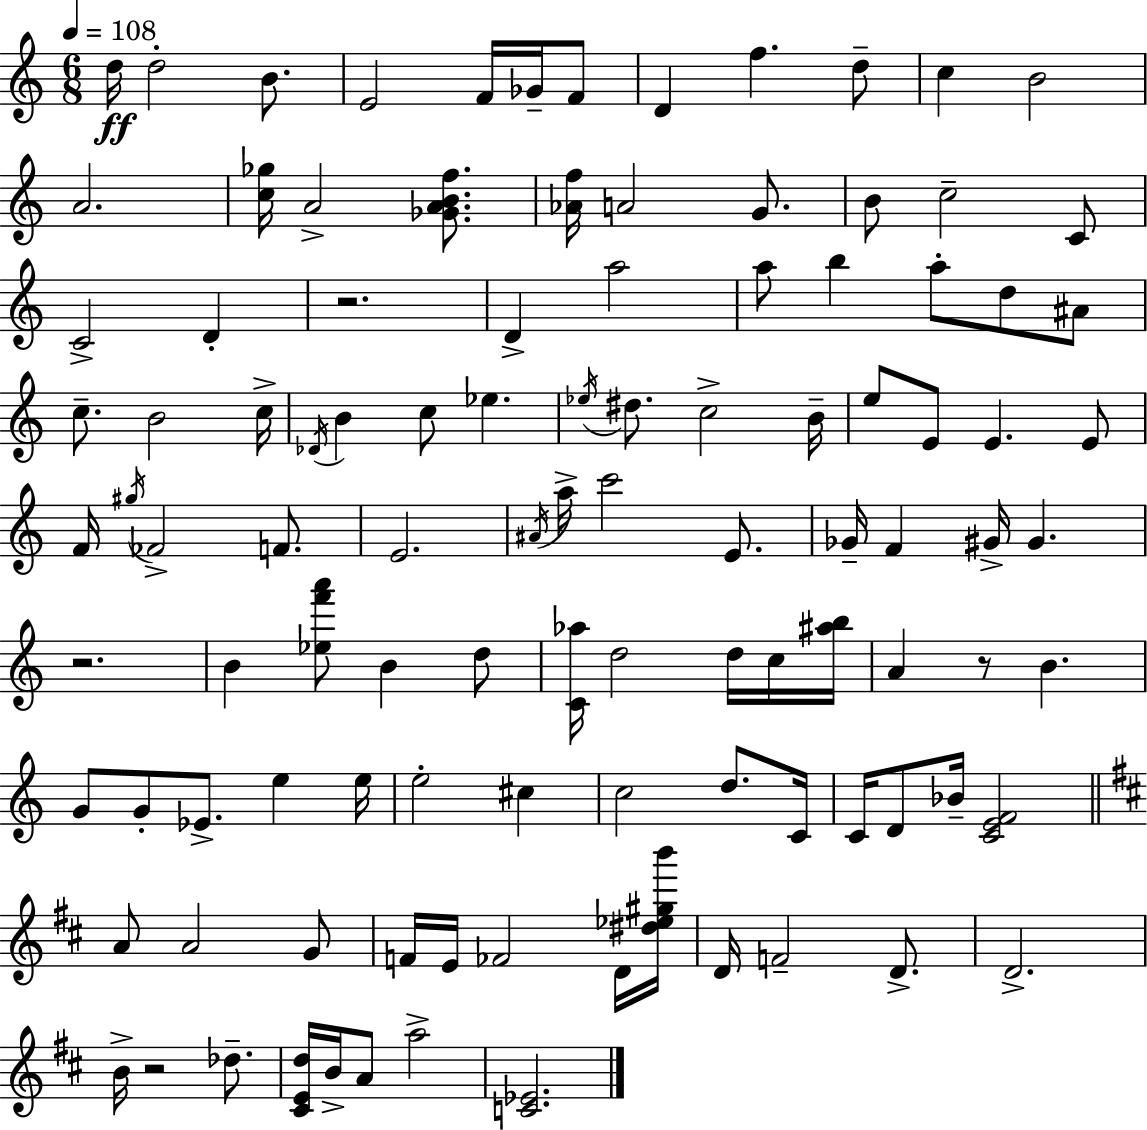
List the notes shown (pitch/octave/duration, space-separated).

D5/s D5/h B4/e. E4/h F4/s Gb4/s F4/e D4/q F5/q. D5/e C5/q B4/h A4/h. [C5,Gb5]/s A4/h [Gb4,A4,B4,F5]/e. [Ab4,F5]/s A4/h G4/e. B4/e C5/h C4/e C4/h D4/q R/h. D4/q A5/h A5/e B5/q A5/e D5/e A#4/e C5/e. B4/h C5/s {Db4/s} B4/q C5/e Eb5/q. {Eb5/s} D#5/e. C5/h B4/s E5/e E4/e E4/q. E4/e F4/s {G#5/s} Fb4/h F4/e. E4/h. {A#4/s} A5/s C6/h E4/e. Gb4/s F4/q G#4/s G#4/q. R/h. B4/q [Eb5,F6,A6]/e B4/q D5/e [C4,Ab5]/s D5/h D5/s C5/s [A#5,B5]/s A4/q R/e B4/q. G4/e G4/e Eb4/e. E5/q E5/s E5/h C#5/q C5/h D5/e. C4/s C4/s D4/e Bb4/s [C4,E4,F4]/h A4/e A4/h G4/e F4/s E4/s Fb4/h D4/s [D#5,Eb5,G#5,B6]/s D4/s F4/h D4/e. D4/h. B4/s R/h Db5/e. [C#4,E4,D5]/s B4/s A4/e A5/h [C4,Eb4]/h.